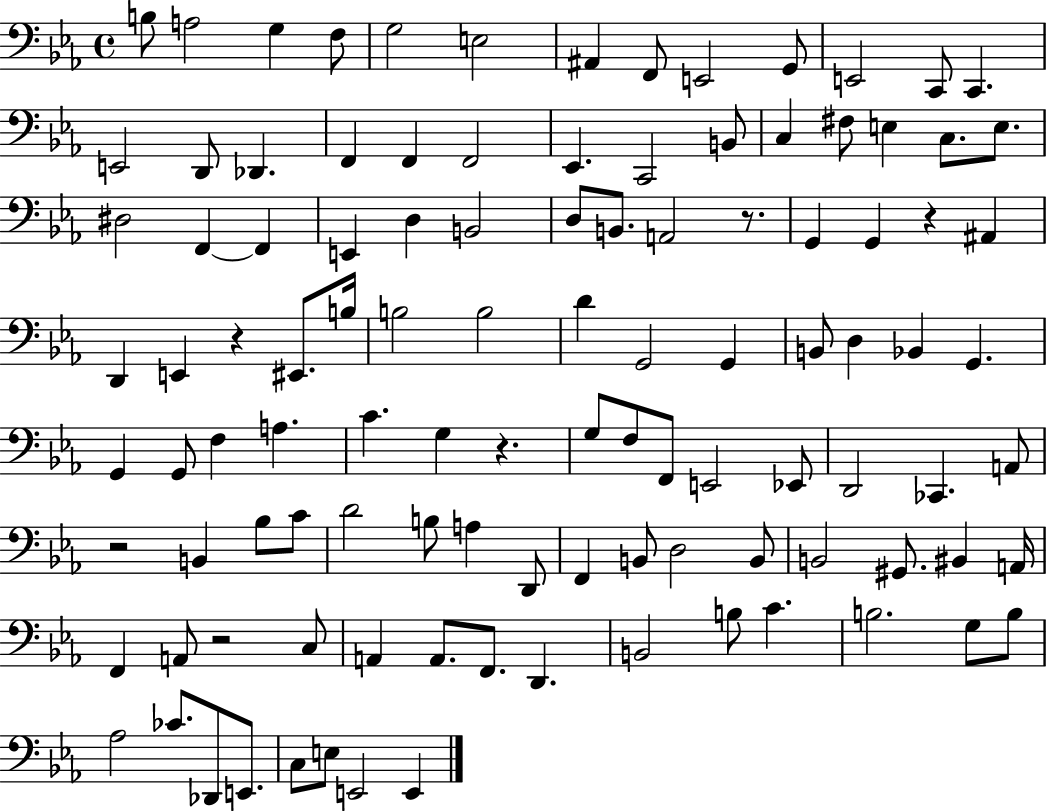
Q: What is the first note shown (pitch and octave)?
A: B3